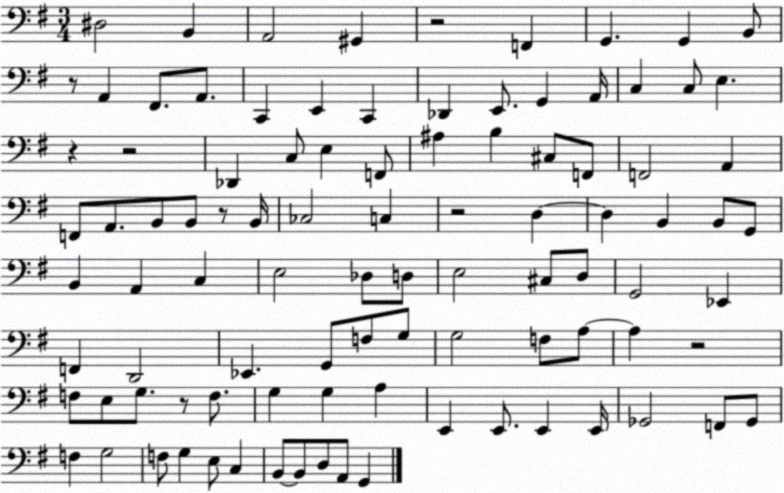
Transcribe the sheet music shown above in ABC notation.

X:1
T:
M:3/4
L:1/8
K:G clef=bass
^D,4 B,,2 | A,,4 ^G,,2 | z4 =F,,2 | G,,3 G,,2 B,, |
z A,,2 F,,3/2 A,,3/2 | C,,2 E,,2 C,,2 | _D,,2 E,,3/2 G,,2 A,,/2 | C,2 C, E,3 |
z2 z4 | _D,,2 C, E,2 =F,, | ^A,2 B,2 ^C, =F,, | =F,,4 A,,2 |
=F,, A,,3/2 B,, B,, z B,,/2 | _C,4 =C,2 | z4 D,2- | D,2 B,,2 B,, G,, |
B,,2 A,,2 C,2 | E,4 _D, =D, | E,4 ^C, D, | G,,4 _E,,2 |
=F,,2 D,,4 | _E,,3 G,, =F, G, | G,4 =F, A,- | A,2 z4 |
=F, E, G,3/2 z =F,3/2 | G,2 G,2 A,2 | E,,2 E,,3/2 E,,2 E,,/2 | _G,,4 =F,, _G,, |
=F,2 G,4 | =F, G,2 E, C,2 | B,,- B,, D, A,, G,,2 |]